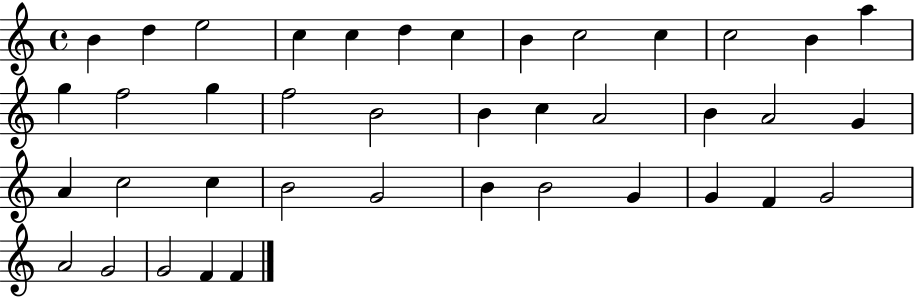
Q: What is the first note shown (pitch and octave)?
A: B4